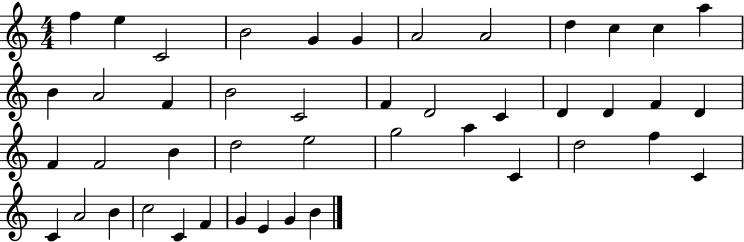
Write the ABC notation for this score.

X:1
T:
M:4/4
L:1/8
K:C
f2 e2 C4 | B4 G2 G2 | A4 A4 | d2 c2 c2 a2 |
B2 A4 F2 | B4 C4 | F2 D4 C2 | D2 D2 F2 D2 |
F2 F4 B2 | d4 e4 | g4 a2 C2 | d4 f2 C2 |
C2 A4 B2 | c4 C2 F2 | G2 E2 G2 B2 |]